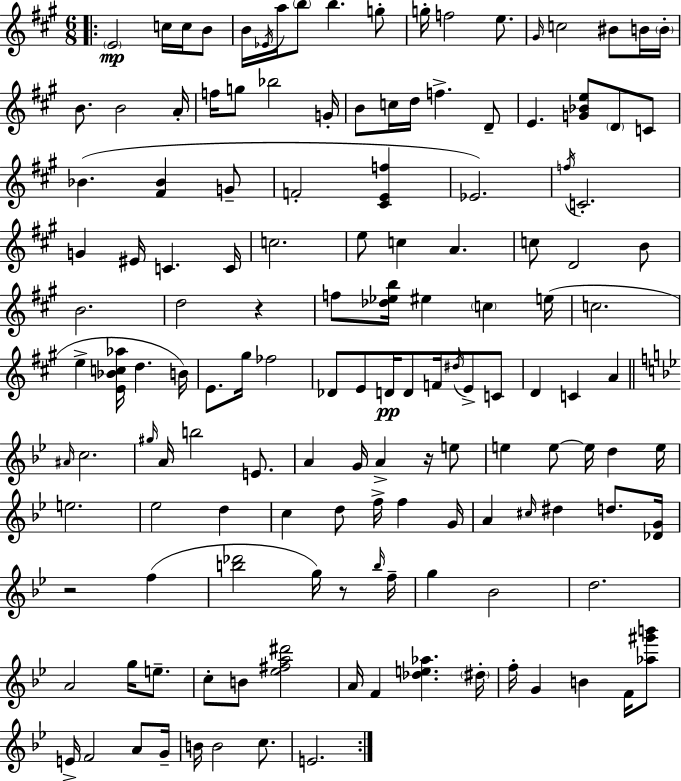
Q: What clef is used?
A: treble